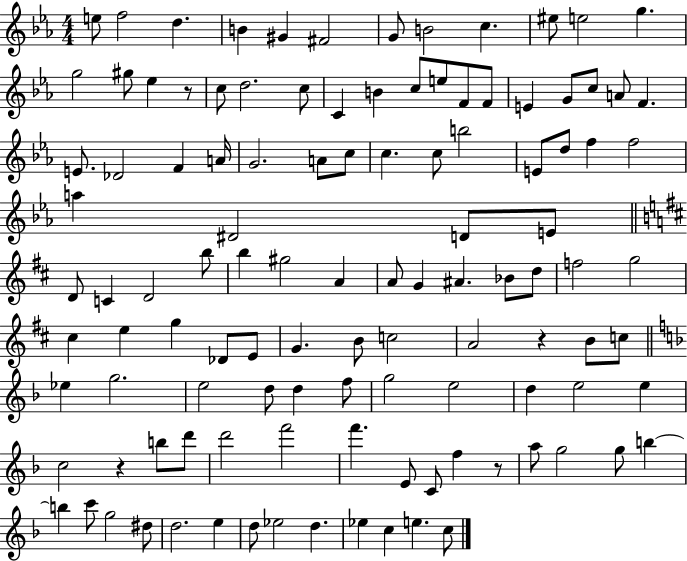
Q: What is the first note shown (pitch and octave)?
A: E5